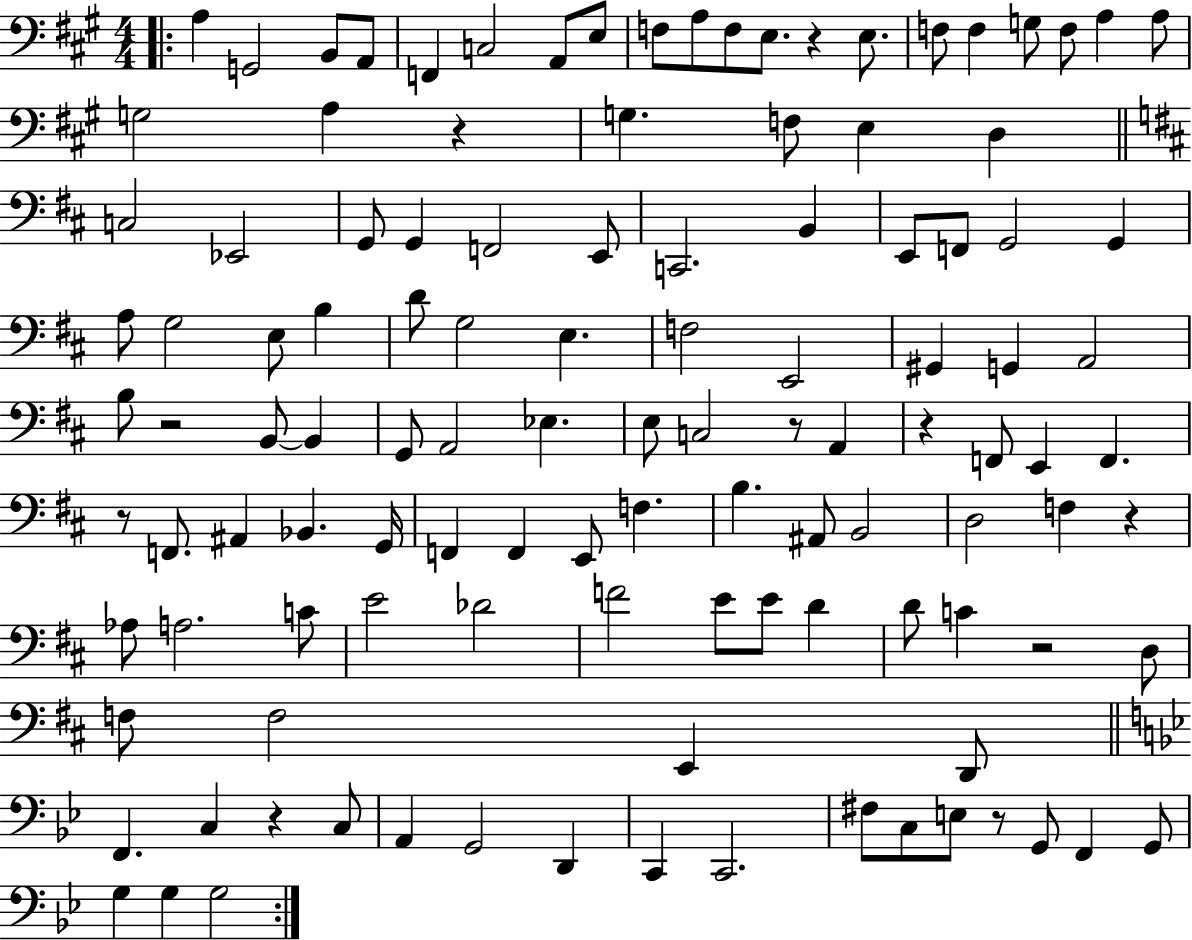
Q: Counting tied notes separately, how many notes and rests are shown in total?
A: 117